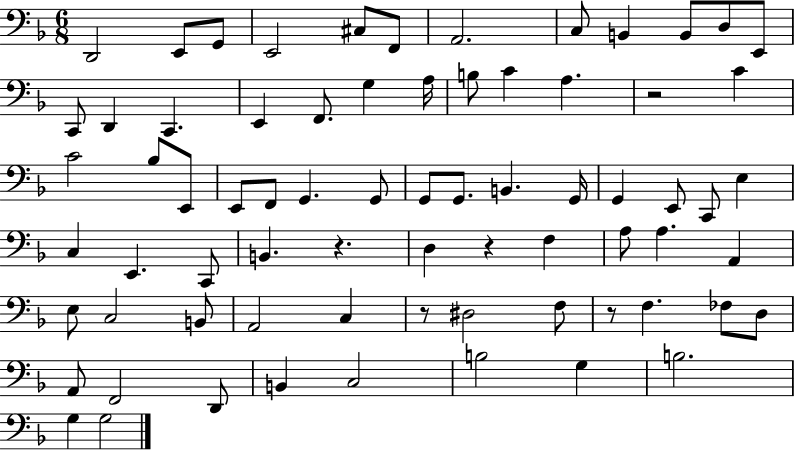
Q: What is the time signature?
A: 6/8